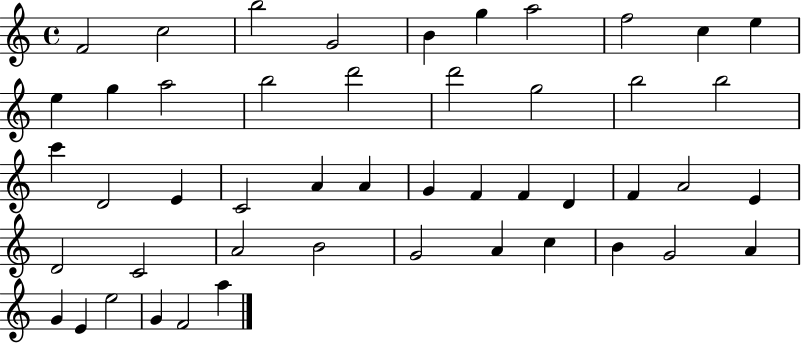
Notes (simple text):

F4/h C5/h B5/h G4/h B4/q G5/q A5/h F5/h C5/q E5/q E5/q G5/q A5/h B5/h D6/h D6/h G5/h B5/h B5/h C6/q D4/h E4/q C4/h A4/q A4/q G4/q F4/q F4/q D4/q F4/q A4/h E4/q D4/h C4/h A4/h B4/h G4/h A4/q C5/q B4/q G4/h A4/q G4/q E4/q E5/h G4/q F4/h A5/q